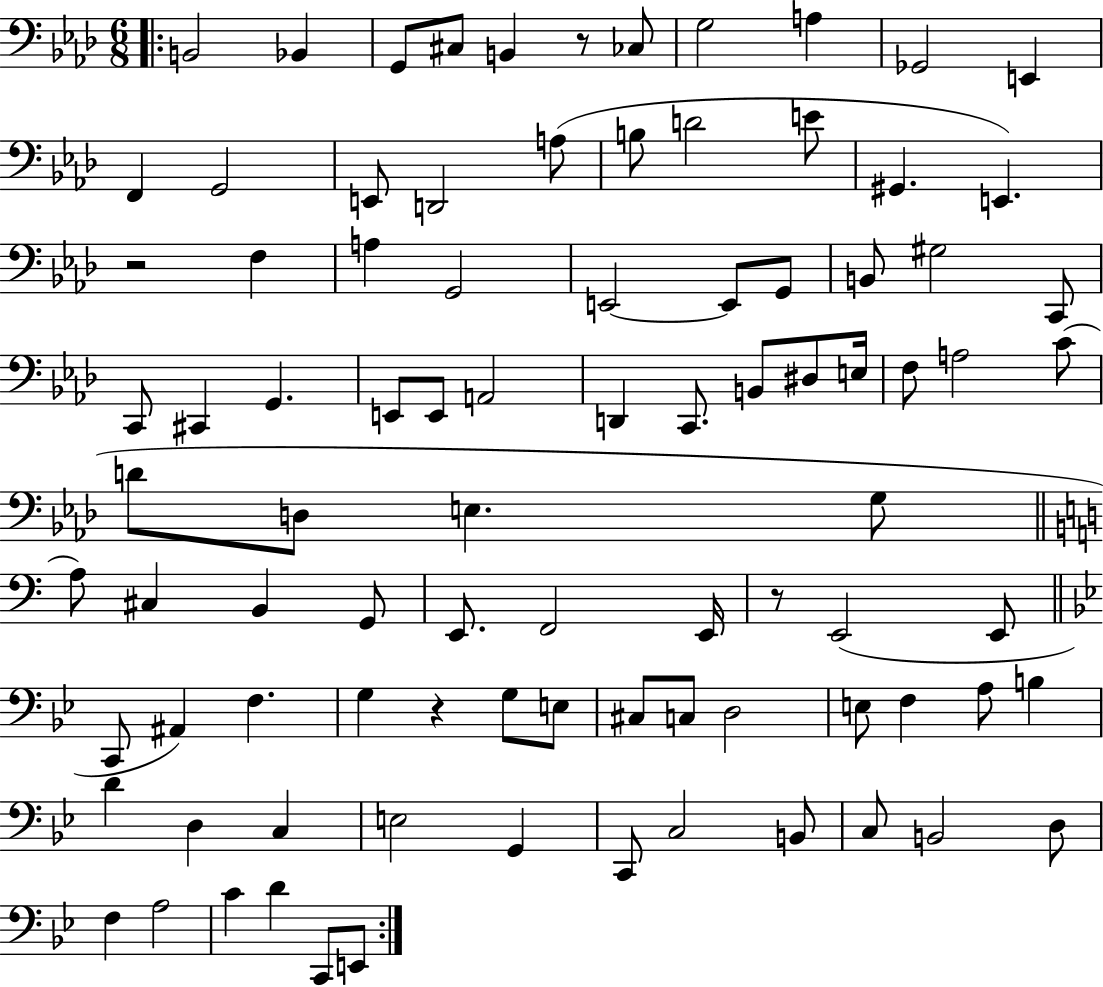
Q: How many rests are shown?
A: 4